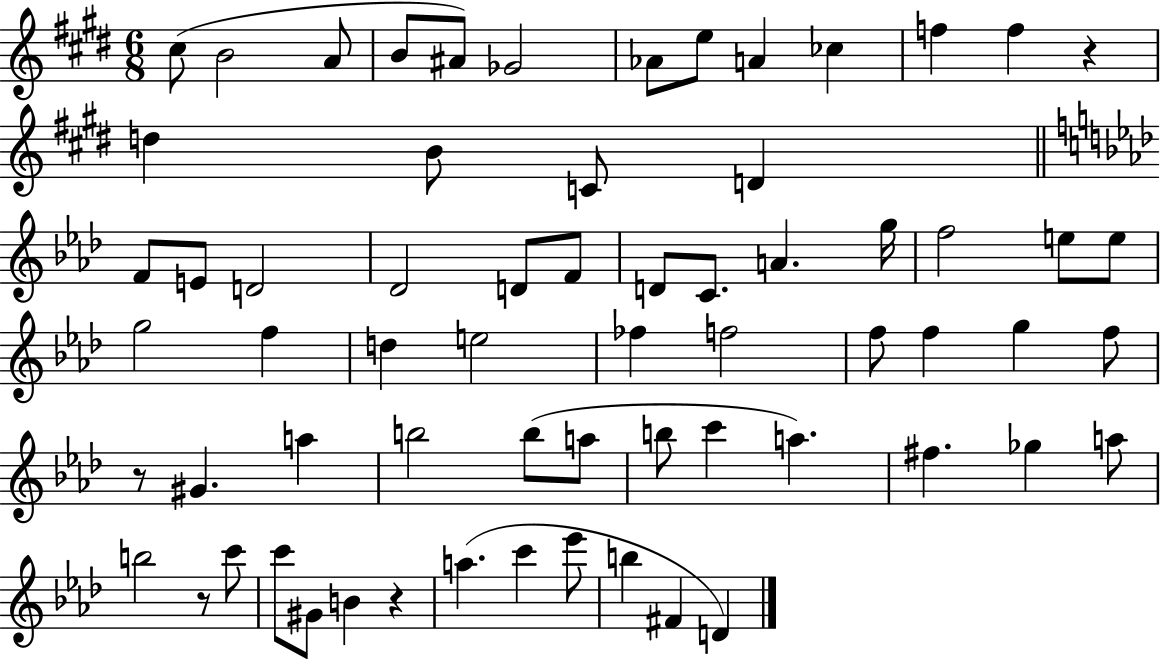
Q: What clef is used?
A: treble